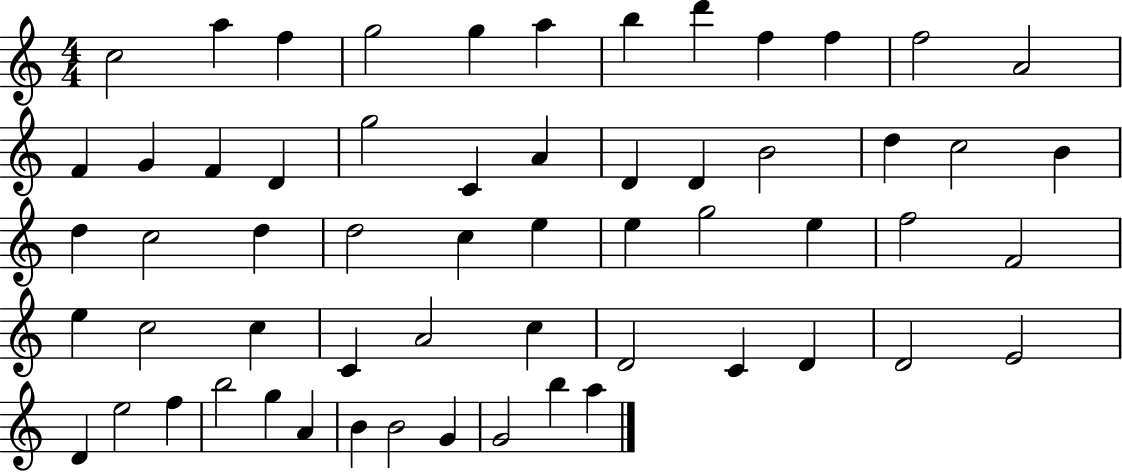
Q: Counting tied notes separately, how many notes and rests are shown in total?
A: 59